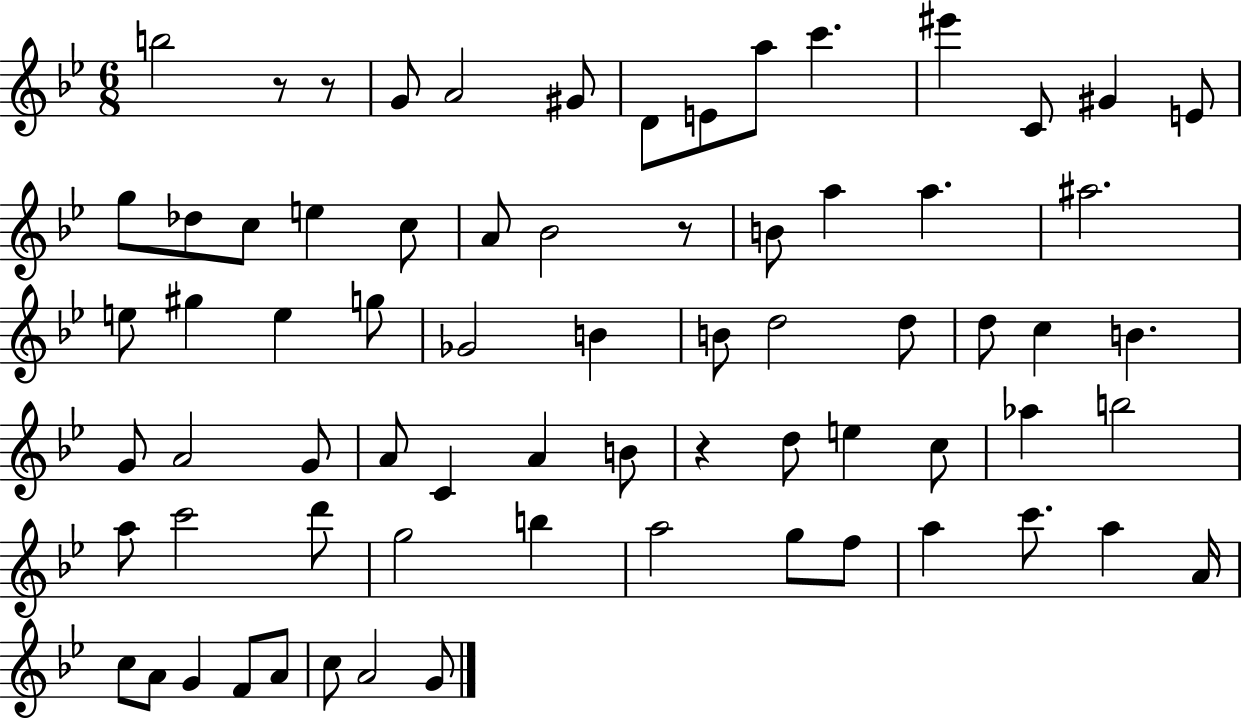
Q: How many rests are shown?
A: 4